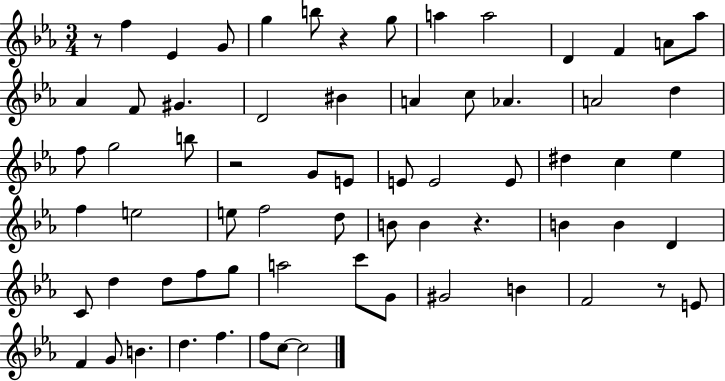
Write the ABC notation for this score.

X:1
T:
M:3/4
L:1/8
K:Eb
z f2 E2 G | g2 =b z2 g | =a2 =a4 | D2 F2 =A _a |
A2 F ^G3 | D4 ^B2 | =A2 c _A3 | =A4 d2 |
f g4 =b | z4 G =E | =E =E4 =E | ^d2 c2 e2 |
f2 =e4 | =e f4 d | =B =B2 z3 | =B2 =B2 D2 |
C d2 d f g | =a4 c' G | ^G4 =B2 | F4 z =E |
F2 G =B3 | d3 f3 | f c- c4 |]